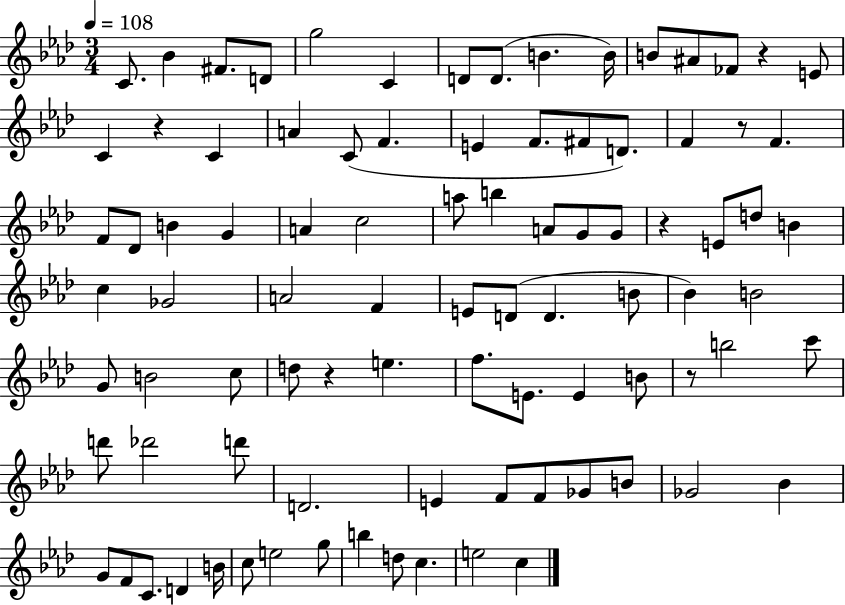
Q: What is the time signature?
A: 3/4